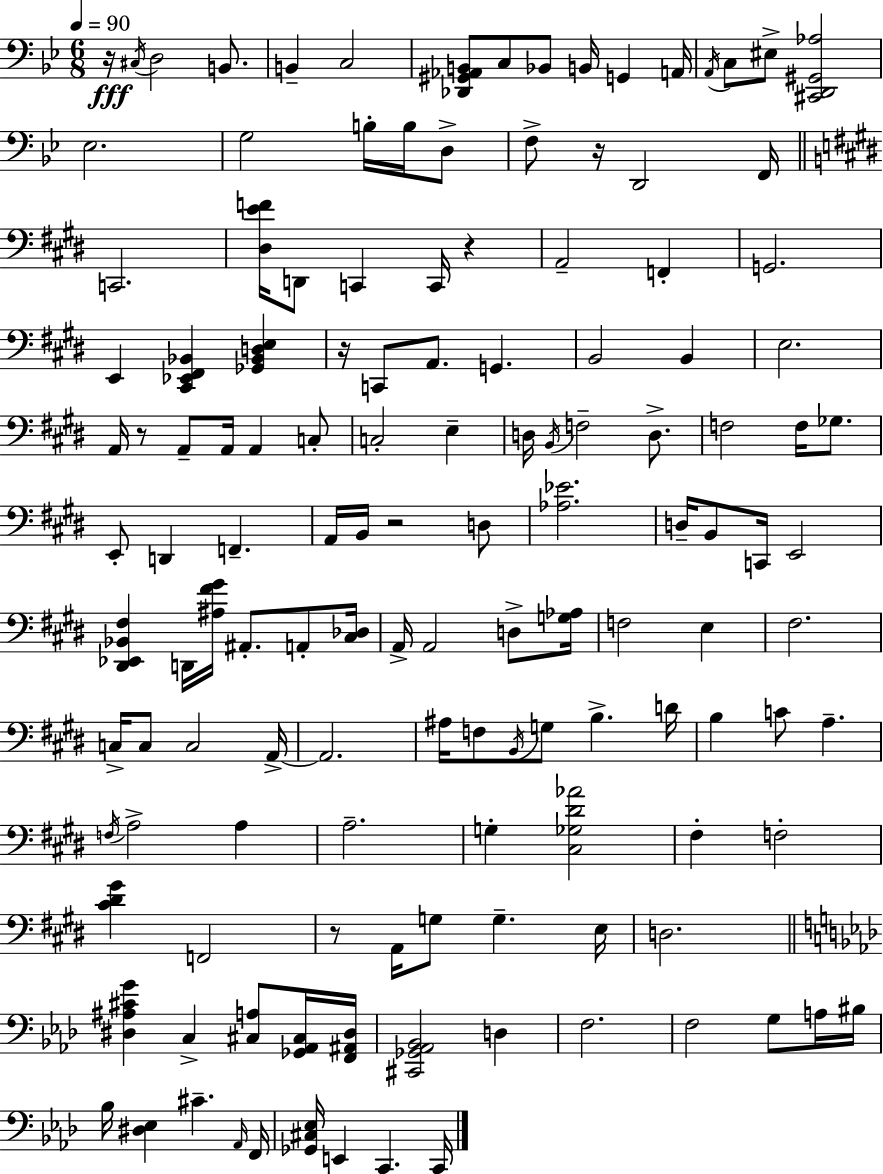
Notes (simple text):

R/s {C#3/s} D3/h B2/e. B2/q C3/h [Db2,G#2,Ab2,B2]/e C3/e Bb2/e B2/s G2/q A2/s {A2/s} C3/e E#3/e [C#2,D2,G#2,Ab3]/h Eb3/h. G3/h B3/s B3/s D3/e F3/e R/s D2/h F2/s C2/h. [D#3,E4,F4]/s D2/e C2/q C2/s R/q A2/h F2/q G2/h. E2/q [C#2,Eb2,F#2,Bb2]/q [Gb2,Bb2,D3,E3]/q R/s C2/e A2/e. G2/q. B2/h B2/q E3/h. A2/s R/e A2/e A2/s A2/q C3/e C3/h E3/q D3/s {B2/s} F3/h D3/e. F3/h F3/s Gb3/e. E2/e D2/q F2/q. A2/s B2/s R/h D3/e [Ab3,Eb4]/h. D3/s B2/e C2/s E2/h [D#2,Eb2,Bb2,F#3]/q D2/s [A#3,F#4,G#4]/s A#2/e. A2/e [C#3,Db3]/s A2/s A2/h D3/e [G3,Ab3]/s F3/h E3/q F#3/h. C3/s C3/e C3/h A2/s A2/h. A#3/s F3/e {B2/s} G3/e B3/q. D4/s B3/q C4/e A3/q. {F3/s} A3/h A3/q A3/h. G3/q [C#3,Gb3,D#4,Ab4]/h F#3/q F3/h [C#4,D#4,G#4]/q F2/h R/e A2/s G3/e G3/q. E3/s D3/h. [D#3,A#3,C#4,G4]/q C3/q [C#3,A3]/e [Gb2,Ab2,C#3]/s [F2,A#2,D#3]/s [C#2,Gb2,Ab2,Bb2]/h D3/q F3/h. F3/h G3/e A3/s B#3/s Bb3/s [D#3,Eb3]/q C#4/q. {Ab2/s} F2/s [Gb2,C#3,Eb3]/s E2/q C2/q. C2/s